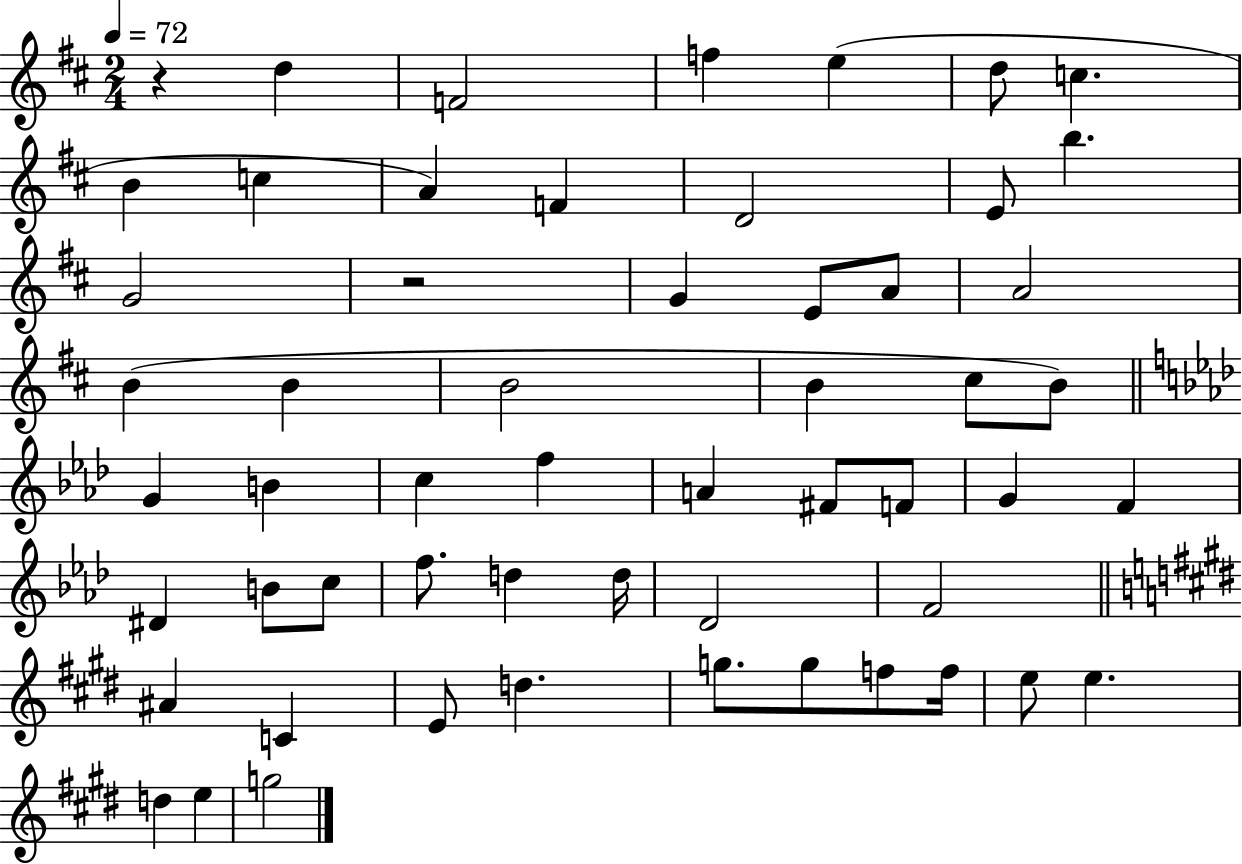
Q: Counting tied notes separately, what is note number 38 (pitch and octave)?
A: D5